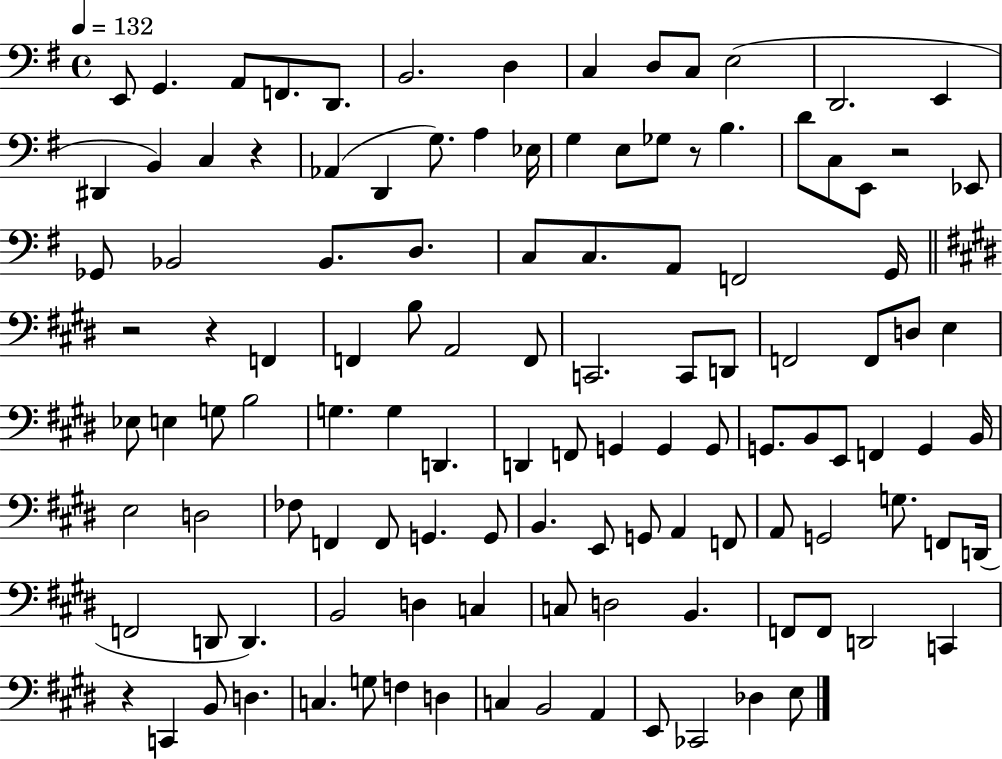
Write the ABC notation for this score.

X:1
T:
M:C
L:1/8
Q:1/4=132
K:G clef=bass
E,, G,,3 A,, =F,,3/2 D,,3/2 | B,,6 D,2 | C,2 D, C, (E,4 | D,,6 E,,2 |
^D,,2 B,,2) C,2 z2 | (_A,,2 D,,2 G,3/2) =A,2 _E,/2 | G,2 E, _G, z B,3 | D C, E,, z4 _E,, |
_G,, _B,,4 _B,,3/2 D,3/2 | C, C,3/2 A,, =F,,4 G,,/2 ||
K:E clef=bass
z4 z2 =F,,2 | =F,,2 B, A,,4 =F,, | =C,,6 =C,, =D,, | =F,,4 =F,, =D, E,2 |
_E, =E,2 =G, B,4 | =G,3 =G,2 =D,,3 | =D,,2 =F,, =G,,2 =G,,2 =G,, | =G,,3/2 B,, E,, =F,,2 =G,,2 B,,/2 |
E,4 =D,4 | _F, =F,,2 =F,, =G,,3 =G,, | B,,3 E,, =G,, A,,2 =F,, | A,, =G,,4 =G,3/2 =F,, (=D,,/2 |
=F,,4 =D,, =D,,3) | B,,4 =D,2 =C,2 | =C, =D,4 B,,3 | =F,, =F,, =D,,4 =C,,2 |
z2 =C,,2 B,, =D,3 | =C,3 =G, =F,2 =D,2 | =C,2 B,,4 A,,2 | E,, _C,,4 _D,2 E, |]